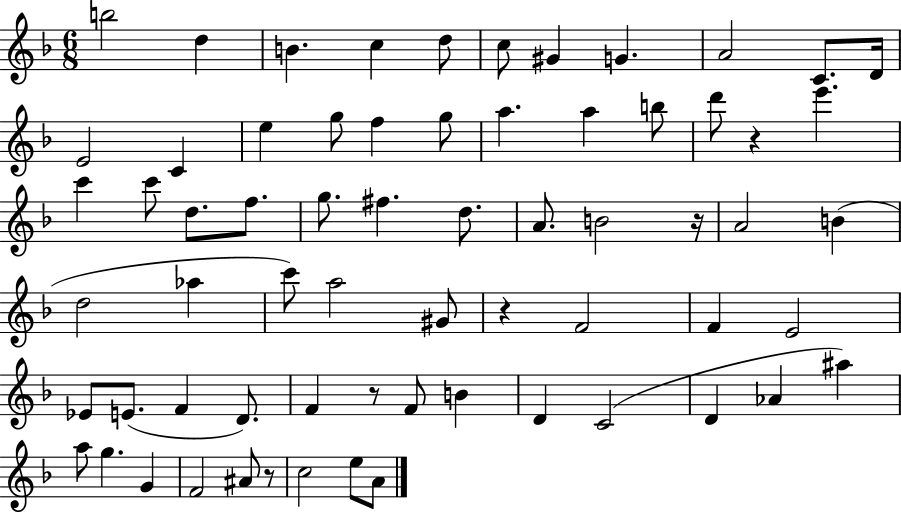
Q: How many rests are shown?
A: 5